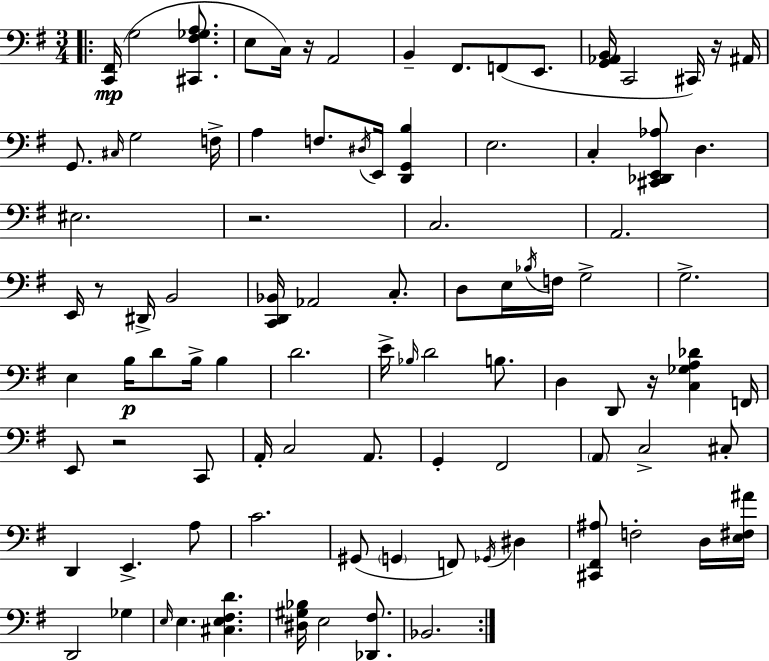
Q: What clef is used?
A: bass